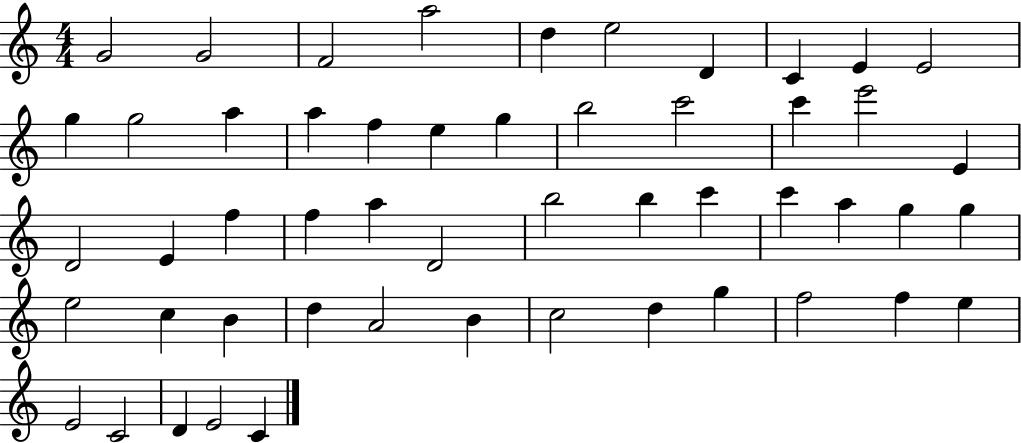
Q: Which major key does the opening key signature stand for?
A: C major